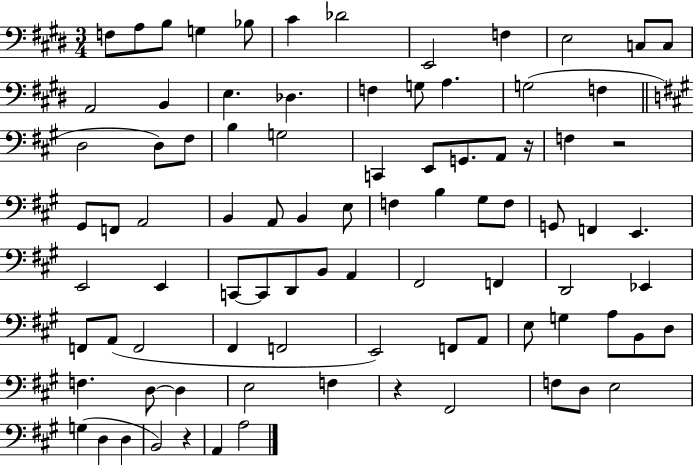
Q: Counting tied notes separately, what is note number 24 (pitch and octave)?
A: F#3